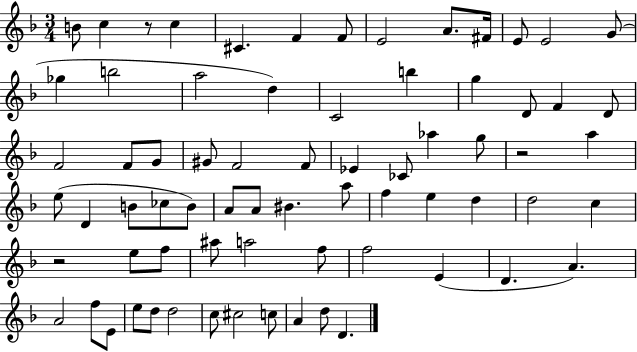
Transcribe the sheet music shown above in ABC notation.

X:1
T:
M:3/4
L:1/8
K:F
=B c2 z c2 | ^C3 F2 F | E4 A3/2 ^F/2 | E E4 (G |
_g2 =b4 | a4 d2) | C4 =b2 | g2 D F2 D |
F4 F G | ^G F4 F | _E2 _C _a2 g | z4 a2 |
(e D2 =B _c =B) | A A ^B3 a | f2 e2 d2 | d4 c2 |
z4 e f | ^a =a4 f | f4 (E2 | D3 A3) |
A4 f E | e d d4 | c ^c4 =c | A2 d D3 |]